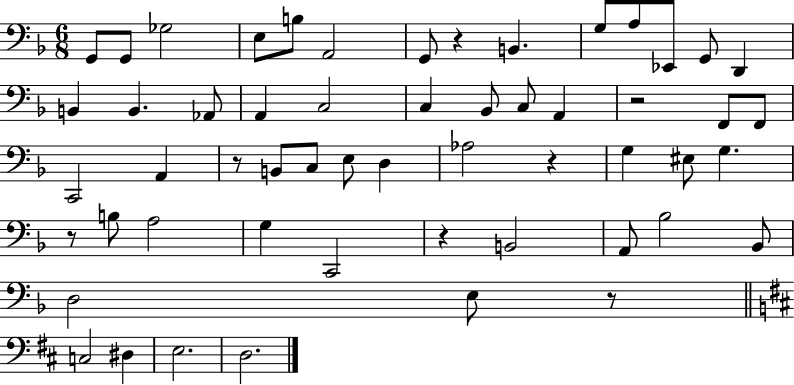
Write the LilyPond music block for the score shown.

{
  \clef bass
  \numericTimeSignature
  \time 6/8
  \key f \major
  g,8 g,8 ges2 | e8 b8 a,2 | g,8 r4 b,4. | g8 a8 ees,8 g,8 d,4 | \break b,4 b,4. aes,8 | a,4 c2 | c4 bes,8 c8 a,4 | r2 f,8 f,8 | \break c,2 a,4 | r8 b,8 c8 e8 d4 | aes2 r4 | g4 eis8 g4. | \break r8 b8 a2 | g4 c,2 | r4 b,2 | a,8 bes2 bes,8 | \break d2 e8 r8 | \bar "||" \break \key b \minor c2 dis4 | e2. | d2. | \bar "|."
}